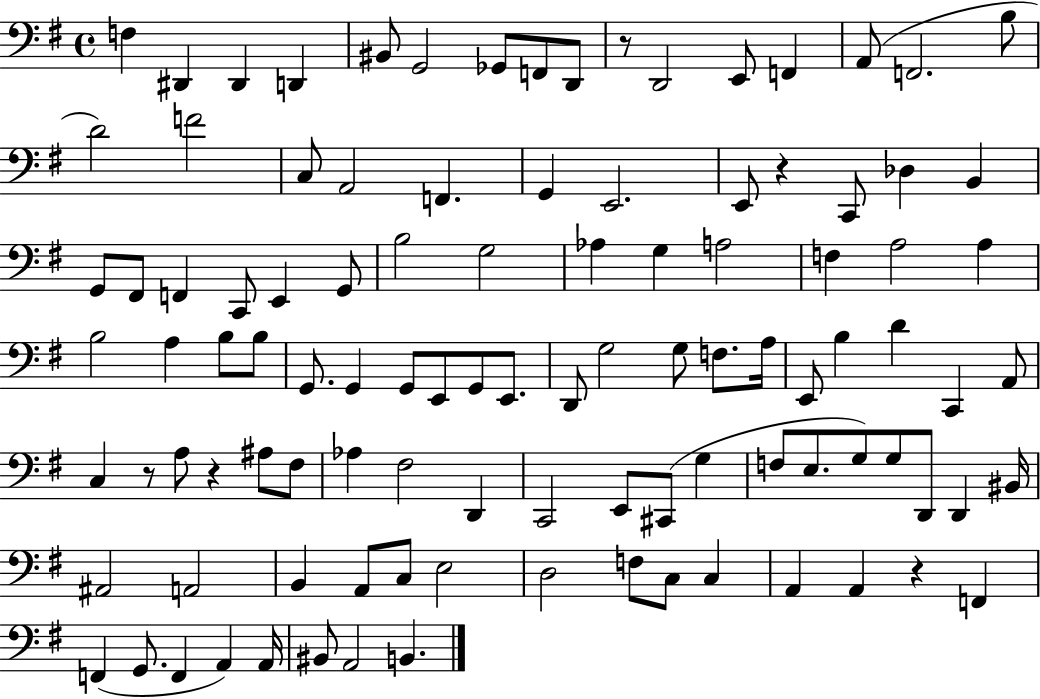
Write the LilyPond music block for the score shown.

{
  \clef bass
  \time 4/4
  \defaultTimeSignature
  \key g \major
  f4 dis,4 dis,4 d,4 | bis,8 g,2 ges,8 f,8 d,8 | r8 d,2 e,8 f,4 | a,8( f,2. b8 | \break d'2) f'2 | c8 a,2 f,4. | g,4 e,2. | e,8 r4 c,8 des4 b,4 | \break g,8 fis,8 f,4 c,8 e,4 g,8 | b2 g2 | aes4 g4 a2 | f4 a2 a4 | \break b2 a4 b8 b8 | g,8. g,4 g,8 e,8 g,8 e,8. | d,8 g2 g8 f8. a16 | e,8 b4 d'4 c,4 a,8 | \break c4 r8 a8 r4 ais8 fis8 | aes4 fis2 d,4 | c,2 e,8 cis,8( g4 | f8 e8. g8) g8 d,8 d,4 bis,16 | \break ais,2 a,2 | b,4 a,8 c8 e2 | d2 f8 c8 c4 | a,4 a,4 r4 f,4 | \break f,4( g,8. f,4 a,4) a,16 | bis,8 a,2 b,4. | \bar "|."
}